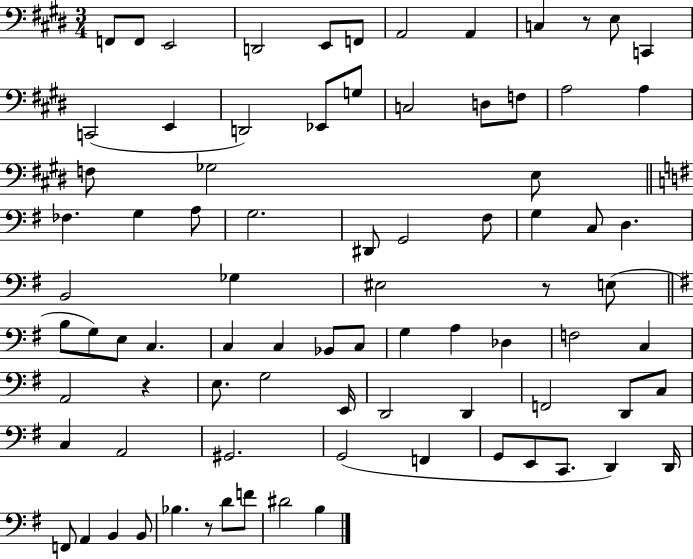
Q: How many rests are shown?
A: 4